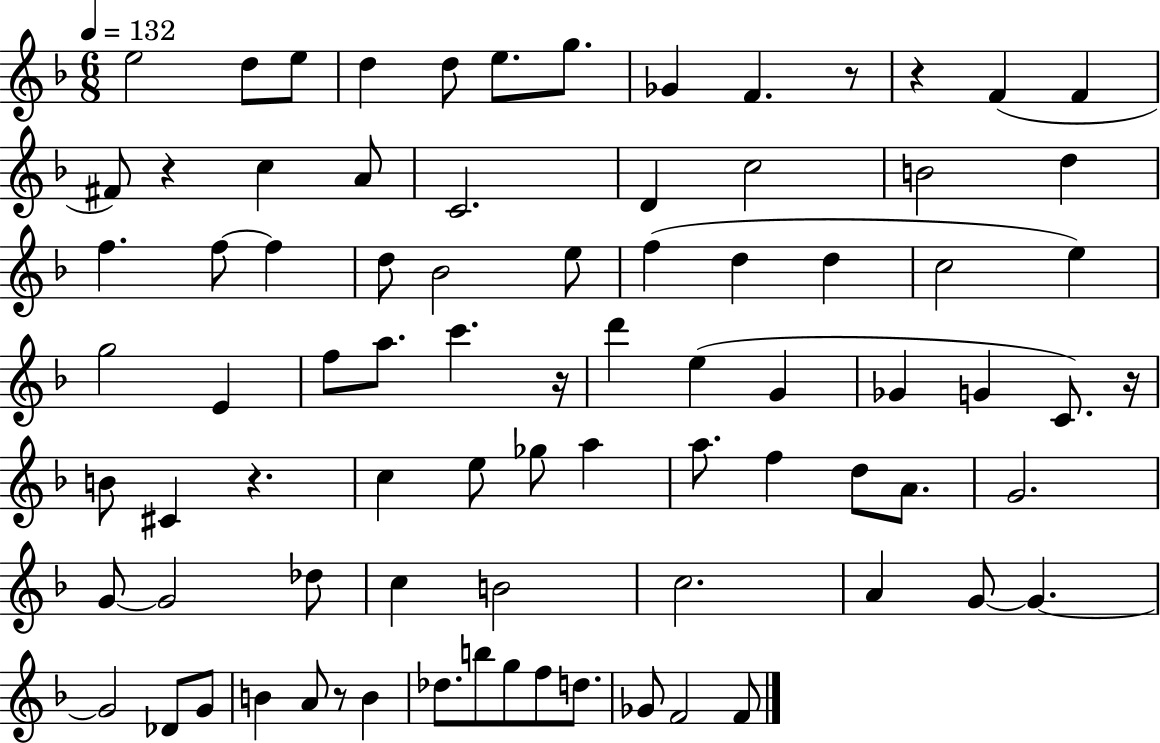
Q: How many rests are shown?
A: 7